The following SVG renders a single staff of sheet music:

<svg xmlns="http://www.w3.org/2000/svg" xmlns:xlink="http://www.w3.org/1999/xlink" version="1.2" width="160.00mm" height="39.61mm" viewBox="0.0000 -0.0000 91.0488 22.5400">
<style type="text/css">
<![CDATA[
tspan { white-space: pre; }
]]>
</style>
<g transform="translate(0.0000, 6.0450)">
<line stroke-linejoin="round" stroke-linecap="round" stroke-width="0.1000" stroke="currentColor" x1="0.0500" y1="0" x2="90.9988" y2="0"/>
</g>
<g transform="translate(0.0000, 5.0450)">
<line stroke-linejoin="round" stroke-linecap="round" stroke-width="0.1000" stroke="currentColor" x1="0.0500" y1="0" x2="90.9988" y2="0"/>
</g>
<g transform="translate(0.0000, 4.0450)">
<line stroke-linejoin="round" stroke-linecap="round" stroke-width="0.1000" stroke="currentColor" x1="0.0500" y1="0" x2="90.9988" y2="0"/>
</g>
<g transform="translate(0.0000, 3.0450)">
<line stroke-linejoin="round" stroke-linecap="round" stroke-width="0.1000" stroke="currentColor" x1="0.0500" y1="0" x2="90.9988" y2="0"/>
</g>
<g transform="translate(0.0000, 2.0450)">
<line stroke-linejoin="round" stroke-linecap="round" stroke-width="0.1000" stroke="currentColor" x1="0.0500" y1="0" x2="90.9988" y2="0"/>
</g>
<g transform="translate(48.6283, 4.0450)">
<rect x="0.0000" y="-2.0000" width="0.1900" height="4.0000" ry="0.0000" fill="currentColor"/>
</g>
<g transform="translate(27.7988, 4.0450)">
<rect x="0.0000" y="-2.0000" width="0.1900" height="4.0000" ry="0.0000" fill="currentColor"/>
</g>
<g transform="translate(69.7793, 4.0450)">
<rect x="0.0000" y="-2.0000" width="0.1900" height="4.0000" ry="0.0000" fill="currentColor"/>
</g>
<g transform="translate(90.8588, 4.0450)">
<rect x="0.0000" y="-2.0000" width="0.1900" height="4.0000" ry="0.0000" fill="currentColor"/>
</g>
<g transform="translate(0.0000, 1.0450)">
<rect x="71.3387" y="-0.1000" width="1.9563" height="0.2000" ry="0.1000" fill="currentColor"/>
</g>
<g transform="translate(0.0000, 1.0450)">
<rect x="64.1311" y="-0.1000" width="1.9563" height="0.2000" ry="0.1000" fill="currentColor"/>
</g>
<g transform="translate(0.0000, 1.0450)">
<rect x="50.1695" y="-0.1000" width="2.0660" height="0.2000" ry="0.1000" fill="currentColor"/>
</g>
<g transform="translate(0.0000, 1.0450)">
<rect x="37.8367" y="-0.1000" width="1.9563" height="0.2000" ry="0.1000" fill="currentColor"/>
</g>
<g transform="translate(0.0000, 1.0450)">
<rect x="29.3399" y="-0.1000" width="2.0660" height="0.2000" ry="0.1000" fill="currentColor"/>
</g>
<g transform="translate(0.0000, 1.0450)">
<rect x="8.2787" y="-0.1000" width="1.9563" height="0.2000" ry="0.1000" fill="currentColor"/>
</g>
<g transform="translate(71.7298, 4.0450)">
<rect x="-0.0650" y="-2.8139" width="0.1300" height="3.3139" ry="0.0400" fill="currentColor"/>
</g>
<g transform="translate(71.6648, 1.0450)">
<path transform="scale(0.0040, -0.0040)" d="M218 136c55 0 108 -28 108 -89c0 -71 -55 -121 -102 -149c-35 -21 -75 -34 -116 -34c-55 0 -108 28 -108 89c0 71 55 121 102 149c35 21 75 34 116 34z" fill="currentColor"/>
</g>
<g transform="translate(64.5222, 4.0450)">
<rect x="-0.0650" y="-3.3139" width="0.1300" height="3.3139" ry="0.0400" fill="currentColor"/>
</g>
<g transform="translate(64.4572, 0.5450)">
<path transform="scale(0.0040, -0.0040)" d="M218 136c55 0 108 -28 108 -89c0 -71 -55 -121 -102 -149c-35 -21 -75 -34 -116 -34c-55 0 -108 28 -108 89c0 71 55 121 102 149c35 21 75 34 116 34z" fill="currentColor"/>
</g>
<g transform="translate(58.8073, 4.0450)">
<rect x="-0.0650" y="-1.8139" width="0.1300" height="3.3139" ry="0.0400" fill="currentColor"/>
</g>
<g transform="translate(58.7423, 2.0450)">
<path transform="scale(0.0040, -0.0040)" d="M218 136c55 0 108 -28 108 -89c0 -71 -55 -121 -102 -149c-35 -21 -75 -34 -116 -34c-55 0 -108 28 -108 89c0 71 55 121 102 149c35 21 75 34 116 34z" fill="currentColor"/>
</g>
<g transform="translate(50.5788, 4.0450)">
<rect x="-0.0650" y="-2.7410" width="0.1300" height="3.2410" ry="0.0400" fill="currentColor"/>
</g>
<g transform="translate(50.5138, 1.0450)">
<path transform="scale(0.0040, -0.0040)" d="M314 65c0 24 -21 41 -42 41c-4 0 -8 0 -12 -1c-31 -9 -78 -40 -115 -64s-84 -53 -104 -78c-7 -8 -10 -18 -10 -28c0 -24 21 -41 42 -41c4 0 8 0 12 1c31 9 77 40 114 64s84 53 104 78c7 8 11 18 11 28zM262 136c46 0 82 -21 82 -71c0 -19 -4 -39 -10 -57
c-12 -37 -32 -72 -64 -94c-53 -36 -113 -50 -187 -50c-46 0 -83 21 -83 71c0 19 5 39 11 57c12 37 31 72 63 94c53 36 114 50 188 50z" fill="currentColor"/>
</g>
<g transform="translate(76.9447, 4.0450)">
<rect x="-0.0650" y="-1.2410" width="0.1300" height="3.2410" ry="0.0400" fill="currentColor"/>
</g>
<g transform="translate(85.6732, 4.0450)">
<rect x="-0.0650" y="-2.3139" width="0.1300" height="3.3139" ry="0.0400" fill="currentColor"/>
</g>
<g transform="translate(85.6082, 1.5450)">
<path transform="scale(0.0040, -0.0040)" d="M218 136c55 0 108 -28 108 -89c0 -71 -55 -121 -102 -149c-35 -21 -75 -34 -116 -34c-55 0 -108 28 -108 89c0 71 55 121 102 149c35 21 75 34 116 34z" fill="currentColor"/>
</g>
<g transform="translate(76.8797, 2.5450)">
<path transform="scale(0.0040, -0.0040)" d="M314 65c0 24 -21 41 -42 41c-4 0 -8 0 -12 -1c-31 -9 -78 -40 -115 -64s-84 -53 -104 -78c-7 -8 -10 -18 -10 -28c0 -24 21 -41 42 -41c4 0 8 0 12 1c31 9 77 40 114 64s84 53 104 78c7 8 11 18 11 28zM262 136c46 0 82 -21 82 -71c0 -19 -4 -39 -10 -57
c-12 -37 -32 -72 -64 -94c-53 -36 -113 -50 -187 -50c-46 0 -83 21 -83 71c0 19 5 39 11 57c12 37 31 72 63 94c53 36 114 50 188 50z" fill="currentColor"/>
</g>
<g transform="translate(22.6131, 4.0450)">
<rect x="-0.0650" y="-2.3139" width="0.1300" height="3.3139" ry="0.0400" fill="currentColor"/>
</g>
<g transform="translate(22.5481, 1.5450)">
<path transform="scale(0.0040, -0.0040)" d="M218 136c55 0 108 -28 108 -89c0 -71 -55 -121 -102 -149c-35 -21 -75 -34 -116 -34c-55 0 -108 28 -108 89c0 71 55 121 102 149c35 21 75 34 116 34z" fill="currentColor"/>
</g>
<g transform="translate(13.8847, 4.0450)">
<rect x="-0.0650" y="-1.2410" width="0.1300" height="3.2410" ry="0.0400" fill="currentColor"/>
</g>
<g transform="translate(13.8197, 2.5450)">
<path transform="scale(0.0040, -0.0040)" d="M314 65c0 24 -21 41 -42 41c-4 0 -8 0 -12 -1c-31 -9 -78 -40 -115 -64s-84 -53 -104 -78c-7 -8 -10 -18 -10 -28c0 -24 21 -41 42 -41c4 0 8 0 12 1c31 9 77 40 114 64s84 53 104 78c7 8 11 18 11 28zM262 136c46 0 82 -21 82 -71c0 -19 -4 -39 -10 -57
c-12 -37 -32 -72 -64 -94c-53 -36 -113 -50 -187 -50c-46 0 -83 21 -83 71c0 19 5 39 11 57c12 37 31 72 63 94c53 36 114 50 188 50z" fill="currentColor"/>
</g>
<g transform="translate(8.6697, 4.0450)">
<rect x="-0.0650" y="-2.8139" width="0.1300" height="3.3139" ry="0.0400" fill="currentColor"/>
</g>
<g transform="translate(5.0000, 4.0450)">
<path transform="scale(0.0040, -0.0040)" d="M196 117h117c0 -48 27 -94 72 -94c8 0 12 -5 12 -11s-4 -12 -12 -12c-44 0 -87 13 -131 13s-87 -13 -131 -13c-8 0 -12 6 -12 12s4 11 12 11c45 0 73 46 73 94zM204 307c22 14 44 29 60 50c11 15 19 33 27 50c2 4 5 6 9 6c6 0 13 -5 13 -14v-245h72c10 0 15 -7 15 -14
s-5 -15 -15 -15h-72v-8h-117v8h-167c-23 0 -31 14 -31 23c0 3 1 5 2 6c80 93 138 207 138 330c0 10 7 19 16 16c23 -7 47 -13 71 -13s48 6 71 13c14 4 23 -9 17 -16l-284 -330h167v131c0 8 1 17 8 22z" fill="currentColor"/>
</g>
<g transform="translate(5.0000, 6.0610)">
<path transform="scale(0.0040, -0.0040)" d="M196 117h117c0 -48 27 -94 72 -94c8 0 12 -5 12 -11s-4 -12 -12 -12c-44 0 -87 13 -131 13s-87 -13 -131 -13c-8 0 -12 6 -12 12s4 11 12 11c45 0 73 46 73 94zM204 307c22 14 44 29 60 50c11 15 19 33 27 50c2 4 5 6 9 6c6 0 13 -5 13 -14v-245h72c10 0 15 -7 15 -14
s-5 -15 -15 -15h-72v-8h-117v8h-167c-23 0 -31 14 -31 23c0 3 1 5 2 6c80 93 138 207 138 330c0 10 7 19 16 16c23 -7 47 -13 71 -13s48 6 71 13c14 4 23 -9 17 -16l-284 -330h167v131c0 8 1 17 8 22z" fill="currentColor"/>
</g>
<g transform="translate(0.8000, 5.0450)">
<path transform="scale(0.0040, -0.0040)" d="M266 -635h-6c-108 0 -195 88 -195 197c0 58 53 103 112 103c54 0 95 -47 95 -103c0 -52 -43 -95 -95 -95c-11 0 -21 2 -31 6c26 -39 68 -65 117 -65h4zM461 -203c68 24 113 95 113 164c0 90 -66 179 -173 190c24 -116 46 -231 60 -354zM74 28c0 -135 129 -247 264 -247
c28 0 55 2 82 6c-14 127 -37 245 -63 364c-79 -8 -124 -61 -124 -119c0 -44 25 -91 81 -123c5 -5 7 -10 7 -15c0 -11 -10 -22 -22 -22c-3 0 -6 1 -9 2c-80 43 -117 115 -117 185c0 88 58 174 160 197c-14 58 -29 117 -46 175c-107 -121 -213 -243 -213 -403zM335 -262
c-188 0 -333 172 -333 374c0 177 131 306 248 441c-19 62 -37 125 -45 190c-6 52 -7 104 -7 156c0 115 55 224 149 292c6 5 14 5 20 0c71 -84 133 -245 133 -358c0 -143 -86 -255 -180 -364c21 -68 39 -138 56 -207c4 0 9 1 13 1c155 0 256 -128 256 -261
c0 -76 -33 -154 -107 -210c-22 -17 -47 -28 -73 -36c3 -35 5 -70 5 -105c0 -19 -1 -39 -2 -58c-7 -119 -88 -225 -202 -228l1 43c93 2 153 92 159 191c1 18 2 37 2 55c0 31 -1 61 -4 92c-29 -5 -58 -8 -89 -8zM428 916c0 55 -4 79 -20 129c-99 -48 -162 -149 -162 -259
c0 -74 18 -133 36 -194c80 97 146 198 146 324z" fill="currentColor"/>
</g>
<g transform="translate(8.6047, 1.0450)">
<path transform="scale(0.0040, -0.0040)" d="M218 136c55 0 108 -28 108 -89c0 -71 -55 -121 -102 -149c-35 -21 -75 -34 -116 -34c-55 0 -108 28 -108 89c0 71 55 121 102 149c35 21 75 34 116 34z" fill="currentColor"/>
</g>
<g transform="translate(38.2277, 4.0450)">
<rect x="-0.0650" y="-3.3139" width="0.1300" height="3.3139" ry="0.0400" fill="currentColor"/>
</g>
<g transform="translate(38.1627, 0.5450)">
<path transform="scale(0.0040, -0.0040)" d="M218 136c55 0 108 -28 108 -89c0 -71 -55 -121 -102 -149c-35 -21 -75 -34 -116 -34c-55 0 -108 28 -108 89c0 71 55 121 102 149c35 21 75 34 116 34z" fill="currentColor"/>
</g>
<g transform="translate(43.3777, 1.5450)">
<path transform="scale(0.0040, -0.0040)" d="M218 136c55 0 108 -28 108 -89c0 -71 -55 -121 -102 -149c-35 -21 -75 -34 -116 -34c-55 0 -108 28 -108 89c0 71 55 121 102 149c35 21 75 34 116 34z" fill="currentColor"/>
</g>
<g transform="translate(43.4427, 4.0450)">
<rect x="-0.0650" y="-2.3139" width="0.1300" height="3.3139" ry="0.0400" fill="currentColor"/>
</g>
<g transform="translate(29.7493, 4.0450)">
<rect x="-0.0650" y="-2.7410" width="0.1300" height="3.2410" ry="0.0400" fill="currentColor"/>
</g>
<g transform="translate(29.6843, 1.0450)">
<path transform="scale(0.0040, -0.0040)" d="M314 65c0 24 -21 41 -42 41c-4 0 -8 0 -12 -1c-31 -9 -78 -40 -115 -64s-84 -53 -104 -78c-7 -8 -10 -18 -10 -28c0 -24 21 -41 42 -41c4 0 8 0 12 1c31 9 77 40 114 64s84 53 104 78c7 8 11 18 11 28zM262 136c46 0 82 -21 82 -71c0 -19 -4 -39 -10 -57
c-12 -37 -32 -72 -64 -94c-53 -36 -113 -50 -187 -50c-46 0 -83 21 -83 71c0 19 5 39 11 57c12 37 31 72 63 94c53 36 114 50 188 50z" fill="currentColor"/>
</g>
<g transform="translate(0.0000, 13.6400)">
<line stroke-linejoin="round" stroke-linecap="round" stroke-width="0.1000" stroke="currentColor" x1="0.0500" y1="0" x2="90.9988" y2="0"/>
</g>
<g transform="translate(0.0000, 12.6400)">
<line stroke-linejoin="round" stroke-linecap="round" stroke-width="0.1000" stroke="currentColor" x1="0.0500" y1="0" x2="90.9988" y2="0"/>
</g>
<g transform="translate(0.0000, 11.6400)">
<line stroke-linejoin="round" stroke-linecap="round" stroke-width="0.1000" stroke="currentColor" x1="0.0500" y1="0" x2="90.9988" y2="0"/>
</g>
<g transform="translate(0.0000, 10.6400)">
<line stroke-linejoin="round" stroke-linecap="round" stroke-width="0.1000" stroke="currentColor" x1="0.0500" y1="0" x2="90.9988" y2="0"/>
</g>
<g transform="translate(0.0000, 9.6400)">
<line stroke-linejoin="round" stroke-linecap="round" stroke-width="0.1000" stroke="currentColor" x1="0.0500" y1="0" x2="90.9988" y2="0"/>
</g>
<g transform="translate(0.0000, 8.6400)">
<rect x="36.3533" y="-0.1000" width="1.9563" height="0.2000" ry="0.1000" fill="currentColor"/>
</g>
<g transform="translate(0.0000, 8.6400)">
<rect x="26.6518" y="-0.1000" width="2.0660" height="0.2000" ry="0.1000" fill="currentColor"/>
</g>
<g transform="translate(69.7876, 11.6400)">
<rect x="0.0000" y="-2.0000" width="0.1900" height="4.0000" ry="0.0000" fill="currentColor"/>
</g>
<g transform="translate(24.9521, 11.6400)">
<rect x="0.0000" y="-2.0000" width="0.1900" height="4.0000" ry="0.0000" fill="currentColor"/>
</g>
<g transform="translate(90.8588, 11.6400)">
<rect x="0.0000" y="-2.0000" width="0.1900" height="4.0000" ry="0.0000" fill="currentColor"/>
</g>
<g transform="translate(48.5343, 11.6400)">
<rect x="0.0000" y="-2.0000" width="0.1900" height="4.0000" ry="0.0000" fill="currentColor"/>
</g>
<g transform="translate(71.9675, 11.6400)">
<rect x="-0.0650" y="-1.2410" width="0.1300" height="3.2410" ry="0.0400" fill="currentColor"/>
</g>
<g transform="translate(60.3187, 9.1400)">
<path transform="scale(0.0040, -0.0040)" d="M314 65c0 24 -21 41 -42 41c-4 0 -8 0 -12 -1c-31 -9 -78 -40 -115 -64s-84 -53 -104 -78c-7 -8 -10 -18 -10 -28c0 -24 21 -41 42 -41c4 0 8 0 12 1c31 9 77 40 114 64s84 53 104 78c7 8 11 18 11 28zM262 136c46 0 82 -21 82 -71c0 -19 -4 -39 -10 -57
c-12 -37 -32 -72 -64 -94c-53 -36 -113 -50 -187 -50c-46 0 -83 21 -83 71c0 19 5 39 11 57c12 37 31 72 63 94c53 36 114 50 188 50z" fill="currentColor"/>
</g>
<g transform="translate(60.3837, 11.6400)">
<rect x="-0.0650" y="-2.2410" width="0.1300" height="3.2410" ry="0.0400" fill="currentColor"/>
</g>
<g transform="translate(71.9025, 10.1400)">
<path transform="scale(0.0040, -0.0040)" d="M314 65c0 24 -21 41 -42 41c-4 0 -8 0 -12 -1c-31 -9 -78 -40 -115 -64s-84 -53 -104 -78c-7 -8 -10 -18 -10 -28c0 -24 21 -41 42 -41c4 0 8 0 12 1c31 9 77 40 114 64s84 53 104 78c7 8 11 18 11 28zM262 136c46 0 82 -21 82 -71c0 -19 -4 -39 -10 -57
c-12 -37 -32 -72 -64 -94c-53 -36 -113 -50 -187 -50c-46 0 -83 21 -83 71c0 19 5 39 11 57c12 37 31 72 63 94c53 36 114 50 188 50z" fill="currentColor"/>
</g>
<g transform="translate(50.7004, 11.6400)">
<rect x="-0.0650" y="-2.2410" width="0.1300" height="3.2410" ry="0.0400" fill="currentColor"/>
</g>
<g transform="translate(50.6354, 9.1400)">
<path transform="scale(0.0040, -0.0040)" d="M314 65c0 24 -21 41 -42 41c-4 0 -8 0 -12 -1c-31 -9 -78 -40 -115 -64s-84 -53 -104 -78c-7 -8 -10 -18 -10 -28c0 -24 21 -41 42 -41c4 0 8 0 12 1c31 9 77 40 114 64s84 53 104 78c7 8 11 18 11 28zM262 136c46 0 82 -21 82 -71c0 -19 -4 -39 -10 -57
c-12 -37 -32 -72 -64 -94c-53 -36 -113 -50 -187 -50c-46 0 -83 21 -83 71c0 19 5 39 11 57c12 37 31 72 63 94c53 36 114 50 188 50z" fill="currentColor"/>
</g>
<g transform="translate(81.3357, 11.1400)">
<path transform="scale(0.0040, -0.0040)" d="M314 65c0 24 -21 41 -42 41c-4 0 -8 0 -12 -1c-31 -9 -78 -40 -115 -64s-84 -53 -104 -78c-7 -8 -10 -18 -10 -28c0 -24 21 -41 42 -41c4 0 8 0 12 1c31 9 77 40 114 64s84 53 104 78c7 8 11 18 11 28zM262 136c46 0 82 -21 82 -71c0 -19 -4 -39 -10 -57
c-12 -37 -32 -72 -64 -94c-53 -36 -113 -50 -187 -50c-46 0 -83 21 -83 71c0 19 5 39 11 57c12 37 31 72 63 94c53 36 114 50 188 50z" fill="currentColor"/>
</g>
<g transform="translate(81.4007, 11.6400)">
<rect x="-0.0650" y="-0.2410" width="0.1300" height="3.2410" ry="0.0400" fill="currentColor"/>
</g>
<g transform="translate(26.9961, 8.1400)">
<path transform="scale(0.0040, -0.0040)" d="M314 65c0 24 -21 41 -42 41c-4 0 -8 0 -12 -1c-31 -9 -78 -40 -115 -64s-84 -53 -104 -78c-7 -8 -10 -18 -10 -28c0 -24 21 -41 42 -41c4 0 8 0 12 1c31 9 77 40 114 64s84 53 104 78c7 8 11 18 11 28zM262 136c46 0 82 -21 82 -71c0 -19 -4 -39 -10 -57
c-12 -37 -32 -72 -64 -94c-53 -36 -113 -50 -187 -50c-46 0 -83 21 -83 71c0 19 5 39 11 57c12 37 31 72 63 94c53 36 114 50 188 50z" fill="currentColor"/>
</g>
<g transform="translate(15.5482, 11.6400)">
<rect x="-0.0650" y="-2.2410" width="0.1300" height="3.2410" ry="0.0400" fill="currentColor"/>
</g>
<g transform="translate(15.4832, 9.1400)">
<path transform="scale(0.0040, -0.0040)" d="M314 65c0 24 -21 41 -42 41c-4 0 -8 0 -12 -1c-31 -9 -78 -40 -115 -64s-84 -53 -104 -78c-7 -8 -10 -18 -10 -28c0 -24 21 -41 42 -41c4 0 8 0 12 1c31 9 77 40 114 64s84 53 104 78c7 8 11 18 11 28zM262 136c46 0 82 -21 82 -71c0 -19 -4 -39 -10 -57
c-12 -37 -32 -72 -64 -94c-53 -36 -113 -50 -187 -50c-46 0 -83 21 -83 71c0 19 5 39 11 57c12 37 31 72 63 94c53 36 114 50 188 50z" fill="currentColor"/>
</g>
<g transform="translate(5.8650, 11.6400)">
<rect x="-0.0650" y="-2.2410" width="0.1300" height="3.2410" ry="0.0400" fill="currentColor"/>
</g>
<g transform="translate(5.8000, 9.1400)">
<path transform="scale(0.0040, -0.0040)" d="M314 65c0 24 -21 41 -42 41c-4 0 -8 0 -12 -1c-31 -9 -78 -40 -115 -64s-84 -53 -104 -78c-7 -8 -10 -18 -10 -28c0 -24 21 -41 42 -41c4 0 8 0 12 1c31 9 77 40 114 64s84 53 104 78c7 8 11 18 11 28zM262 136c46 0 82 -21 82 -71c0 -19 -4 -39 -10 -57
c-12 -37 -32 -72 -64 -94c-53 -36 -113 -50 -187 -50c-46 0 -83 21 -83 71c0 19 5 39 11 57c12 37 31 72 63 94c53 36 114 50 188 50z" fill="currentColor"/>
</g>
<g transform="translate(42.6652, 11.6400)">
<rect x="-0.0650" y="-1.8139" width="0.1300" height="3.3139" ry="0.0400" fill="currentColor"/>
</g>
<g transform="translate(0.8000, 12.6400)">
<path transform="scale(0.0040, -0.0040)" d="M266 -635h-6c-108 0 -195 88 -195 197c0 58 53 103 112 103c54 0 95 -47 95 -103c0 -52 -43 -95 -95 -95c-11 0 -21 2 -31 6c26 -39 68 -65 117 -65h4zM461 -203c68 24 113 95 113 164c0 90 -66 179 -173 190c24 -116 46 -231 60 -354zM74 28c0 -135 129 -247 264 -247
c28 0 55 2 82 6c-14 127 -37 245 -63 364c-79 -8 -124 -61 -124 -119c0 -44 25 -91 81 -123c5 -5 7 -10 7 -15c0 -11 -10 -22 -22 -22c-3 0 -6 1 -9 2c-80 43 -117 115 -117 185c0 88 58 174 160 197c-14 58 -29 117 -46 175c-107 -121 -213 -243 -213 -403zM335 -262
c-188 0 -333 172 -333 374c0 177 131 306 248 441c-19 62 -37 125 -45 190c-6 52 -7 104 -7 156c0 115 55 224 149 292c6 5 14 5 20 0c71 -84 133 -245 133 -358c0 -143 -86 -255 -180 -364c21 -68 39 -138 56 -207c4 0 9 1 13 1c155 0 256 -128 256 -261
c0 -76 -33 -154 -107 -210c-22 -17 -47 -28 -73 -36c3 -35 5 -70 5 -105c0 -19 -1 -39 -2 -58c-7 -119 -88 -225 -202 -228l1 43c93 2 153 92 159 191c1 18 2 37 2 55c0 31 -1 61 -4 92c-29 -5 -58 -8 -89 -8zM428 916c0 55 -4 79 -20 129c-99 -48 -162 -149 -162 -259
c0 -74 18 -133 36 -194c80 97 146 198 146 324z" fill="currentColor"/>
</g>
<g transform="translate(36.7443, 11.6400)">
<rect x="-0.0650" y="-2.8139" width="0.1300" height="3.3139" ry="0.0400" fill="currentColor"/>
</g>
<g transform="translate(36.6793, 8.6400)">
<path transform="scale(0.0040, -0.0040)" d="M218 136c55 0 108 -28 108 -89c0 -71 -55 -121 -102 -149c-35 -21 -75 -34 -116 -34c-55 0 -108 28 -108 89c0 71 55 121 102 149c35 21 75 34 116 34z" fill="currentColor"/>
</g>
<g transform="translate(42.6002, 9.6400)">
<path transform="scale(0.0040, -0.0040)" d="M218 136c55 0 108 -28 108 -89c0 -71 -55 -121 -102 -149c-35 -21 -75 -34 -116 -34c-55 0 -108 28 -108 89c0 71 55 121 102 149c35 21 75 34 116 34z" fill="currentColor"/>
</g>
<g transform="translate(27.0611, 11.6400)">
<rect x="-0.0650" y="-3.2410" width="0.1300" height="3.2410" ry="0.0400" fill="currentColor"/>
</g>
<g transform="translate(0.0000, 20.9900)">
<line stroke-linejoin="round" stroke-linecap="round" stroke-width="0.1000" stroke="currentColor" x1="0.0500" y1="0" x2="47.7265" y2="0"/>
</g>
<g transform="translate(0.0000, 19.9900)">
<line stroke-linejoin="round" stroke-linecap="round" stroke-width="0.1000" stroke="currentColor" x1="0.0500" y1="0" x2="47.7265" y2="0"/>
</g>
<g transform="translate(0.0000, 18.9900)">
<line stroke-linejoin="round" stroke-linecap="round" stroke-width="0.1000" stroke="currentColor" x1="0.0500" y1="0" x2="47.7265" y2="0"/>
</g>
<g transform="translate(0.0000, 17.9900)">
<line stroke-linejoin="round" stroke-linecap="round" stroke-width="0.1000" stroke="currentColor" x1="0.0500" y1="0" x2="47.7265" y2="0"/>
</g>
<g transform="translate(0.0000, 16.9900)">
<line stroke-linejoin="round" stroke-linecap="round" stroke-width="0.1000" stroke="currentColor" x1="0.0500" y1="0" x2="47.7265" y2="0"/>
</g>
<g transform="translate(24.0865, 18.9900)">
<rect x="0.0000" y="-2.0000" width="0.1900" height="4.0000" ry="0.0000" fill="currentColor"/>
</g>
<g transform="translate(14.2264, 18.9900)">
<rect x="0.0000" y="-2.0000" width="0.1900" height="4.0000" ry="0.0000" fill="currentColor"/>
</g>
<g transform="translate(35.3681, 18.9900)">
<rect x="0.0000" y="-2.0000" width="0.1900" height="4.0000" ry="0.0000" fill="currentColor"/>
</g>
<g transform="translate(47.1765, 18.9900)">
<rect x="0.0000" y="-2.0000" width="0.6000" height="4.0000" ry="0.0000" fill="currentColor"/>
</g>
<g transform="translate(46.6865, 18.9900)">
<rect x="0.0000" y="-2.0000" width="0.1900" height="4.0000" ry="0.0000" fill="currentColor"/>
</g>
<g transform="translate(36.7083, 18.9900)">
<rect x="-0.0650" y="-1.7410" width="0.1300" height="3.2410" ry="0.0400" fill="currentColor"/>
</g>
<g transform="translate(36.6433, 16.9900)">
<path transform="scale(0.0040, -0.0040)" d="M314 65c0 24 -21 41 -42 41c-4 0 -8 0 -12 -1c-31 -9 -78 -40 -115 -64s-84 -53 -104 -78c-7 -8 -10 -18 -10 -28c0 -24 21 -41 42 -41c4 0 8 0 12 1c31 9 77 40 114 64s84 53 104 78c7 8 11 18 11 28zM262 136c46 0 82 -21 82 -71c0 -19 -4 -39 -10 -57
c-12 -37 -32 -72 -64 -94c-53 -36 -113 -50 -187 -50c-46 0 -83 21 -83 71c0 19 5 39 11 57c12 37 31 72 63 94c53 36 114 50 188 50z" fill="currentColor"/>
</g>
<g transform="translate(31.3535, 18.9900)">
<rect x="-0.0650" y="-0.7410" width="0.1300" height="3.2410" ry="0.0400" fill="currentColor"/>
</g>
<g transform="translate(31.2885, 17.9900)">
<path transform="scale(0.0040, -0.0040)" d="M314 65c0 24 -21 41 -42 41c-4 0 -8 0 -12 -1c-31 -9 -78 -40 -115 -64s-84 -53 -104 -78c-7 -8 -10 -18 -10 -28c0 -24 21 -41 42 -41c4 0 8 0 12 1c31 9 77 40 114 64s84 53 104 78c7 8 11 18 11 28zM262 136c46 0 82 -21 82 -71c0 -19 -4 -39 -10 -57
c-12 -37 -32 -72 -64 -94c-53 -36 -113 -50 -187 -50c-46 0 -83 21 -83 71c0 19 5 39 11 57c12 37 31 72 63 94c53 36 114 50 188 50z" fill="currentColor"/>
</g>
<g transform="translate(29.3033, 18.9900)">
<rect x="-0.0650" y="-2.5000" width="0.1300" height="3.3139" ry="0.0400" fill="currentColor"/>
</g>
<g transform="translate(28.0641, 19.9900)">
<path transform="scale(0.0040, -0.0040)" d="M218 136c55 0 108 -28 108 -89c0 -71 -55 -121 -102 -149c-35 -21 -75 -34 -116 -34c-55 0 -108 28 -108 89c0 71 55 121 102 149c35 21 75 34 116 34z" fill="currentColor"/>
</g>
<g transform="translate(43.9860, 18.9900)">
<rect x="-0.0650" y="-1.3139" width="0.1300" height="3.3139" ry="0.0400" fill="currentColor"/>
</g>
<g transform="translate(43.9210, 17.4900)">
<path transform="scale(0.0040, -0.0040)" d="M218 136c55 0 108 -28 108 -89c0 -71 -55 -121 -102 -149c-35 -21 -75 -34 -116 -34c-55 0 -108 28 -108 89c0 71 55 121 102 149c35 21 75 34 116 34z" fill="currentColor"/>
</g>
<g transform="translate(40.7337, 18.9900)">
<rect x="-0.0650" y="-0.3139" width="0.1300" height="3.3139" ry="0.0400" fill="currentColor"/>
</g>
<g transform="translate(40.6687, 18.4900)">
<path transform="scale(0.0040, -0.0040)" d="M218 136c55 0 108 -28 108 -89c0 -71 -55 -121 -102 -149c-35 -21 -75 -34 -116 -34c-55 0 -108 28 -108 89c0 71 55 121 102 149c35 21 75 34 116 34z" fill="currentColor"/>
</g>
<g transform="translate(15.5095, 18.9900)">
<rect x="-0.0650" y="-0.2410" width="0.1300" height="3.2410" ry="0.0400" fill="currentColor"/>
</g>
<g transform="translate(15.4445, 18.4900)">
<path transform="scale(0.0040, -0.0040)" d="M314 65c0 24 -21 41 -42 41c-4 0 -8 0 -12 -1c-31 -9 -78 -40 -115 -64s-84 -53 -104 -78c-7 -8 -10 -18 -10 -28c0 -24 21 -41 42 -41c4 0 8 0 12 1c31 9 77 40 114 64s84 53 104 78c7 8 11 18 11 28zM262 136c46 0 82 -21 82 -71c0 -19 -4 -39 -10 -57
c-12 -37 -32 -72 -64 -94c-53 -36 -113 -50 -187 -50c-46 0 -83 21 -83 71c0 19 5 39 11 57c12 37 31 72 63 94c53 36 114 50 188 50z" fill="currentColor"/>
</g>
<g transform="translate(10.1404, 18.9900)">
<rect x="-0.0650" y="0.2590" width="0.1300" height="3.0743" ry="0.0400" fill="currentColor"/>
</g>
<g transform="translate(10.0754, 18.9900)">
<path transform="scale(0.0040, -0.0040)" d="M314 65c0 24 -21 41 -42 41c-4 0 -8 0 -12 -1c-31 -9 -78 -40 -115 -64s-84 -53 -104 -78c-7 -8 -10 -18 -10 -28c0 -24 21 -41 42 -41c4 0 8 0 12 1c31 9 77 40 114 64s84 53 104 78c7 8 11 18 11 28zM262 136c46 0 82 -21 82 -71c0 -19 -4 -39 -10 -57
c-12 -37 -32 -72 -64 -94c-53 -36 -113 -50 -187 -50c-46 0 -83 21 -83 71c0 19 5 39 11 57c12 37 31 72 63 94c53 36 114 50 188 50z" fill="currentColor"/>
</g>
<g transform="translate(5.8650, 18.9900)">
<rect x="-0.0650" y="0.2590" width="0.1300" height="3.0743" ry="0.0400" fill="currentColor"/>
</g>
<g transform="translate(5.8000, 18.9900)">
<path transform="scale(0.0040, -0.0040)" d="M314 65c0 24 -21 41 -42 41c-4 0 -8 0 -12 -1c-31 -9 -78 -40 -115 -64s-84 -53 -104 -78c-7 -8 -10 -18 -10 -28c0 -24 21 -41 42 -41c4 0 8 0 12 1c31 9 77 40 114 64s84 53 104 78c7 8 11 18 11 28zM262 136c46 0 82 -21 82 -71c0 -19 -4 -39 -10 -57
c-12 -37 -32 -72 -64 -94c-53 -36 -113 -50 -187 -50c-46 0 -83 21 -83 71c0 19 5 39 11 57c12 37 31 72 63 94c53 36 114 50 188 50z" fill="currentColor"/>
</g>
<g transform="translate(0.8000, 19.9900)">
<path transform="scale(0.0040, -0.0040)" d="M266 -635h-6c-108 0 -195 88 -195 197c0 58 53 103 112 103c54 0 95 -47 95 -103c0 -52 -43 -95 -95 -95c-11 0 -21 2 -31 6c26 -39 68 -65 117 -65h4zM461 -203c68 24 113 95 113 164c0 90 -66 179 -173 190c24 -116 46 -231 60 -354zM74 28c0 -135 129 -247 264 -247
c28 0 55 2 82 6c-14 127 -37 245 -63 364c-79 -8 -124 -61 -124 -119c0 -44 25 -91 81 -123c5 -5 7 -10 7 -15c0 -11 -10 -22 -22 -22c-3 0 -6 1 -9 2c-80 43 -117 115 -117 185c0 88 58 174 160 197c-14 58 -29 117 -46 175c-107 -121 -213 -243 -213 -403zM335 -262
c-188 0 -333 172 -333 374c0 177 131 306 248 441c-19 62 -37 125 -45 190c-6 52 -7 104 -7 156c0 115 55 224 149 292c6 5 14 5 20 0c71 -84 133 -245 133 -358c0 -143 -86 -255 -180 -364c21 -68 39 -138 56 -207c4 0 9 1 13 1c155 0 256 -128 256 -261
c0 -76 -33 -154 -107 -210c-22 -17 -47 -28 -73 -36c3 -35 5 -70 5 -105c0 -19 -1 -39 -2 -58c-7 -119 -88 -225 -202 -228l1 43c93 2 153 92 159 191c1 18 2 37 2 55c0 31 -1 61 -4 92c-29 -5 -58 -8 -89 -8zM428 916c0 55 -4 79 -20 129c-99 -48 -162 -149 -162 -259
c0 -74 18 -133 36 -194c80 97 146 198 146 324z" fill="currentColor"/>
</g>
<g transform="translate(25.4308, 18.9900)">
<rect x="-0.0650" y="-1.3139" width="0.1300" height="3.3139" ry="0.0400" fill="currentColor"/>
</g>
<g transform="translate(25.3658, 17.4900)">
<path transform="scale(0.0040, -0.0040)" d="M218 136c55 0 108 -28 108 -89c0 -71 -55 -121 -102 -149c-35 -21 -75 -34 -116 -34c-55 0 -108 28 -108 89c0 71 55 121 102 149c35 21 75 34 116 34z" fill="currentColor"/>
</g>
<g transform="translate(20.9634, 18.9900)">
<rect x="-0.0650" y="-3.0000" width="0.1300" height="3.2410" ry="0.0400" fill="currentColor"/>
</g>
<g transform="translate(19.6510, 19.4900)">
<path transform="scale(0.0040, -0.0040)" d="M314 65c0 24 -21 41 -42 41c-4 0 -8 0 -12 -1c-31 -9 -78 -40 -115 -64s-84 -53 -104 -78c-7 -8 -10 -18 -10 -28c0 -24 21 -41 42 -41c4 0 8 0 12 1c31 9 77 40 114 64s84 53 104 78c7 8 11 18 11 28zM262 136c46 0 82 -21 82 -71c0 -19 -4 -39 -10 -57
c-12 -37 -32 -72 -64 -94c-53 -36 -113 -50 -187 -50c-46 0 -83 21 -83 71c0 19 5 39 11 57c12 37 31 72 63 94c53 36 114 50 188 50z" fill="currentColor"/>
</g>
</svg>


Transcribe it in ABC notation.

X:1
T:
M:4/4
L:1/8
K:C
a2 e4 g2 | a4 b2 g2 | a4 f2 b2 | a2 e4 g2 |
g4 g4 | b4 a2 f2 | g4 g4 | e4 c4 |
B4 B4 | c4 A4 | e2 G2 d4 | f4 c2 e2 |]